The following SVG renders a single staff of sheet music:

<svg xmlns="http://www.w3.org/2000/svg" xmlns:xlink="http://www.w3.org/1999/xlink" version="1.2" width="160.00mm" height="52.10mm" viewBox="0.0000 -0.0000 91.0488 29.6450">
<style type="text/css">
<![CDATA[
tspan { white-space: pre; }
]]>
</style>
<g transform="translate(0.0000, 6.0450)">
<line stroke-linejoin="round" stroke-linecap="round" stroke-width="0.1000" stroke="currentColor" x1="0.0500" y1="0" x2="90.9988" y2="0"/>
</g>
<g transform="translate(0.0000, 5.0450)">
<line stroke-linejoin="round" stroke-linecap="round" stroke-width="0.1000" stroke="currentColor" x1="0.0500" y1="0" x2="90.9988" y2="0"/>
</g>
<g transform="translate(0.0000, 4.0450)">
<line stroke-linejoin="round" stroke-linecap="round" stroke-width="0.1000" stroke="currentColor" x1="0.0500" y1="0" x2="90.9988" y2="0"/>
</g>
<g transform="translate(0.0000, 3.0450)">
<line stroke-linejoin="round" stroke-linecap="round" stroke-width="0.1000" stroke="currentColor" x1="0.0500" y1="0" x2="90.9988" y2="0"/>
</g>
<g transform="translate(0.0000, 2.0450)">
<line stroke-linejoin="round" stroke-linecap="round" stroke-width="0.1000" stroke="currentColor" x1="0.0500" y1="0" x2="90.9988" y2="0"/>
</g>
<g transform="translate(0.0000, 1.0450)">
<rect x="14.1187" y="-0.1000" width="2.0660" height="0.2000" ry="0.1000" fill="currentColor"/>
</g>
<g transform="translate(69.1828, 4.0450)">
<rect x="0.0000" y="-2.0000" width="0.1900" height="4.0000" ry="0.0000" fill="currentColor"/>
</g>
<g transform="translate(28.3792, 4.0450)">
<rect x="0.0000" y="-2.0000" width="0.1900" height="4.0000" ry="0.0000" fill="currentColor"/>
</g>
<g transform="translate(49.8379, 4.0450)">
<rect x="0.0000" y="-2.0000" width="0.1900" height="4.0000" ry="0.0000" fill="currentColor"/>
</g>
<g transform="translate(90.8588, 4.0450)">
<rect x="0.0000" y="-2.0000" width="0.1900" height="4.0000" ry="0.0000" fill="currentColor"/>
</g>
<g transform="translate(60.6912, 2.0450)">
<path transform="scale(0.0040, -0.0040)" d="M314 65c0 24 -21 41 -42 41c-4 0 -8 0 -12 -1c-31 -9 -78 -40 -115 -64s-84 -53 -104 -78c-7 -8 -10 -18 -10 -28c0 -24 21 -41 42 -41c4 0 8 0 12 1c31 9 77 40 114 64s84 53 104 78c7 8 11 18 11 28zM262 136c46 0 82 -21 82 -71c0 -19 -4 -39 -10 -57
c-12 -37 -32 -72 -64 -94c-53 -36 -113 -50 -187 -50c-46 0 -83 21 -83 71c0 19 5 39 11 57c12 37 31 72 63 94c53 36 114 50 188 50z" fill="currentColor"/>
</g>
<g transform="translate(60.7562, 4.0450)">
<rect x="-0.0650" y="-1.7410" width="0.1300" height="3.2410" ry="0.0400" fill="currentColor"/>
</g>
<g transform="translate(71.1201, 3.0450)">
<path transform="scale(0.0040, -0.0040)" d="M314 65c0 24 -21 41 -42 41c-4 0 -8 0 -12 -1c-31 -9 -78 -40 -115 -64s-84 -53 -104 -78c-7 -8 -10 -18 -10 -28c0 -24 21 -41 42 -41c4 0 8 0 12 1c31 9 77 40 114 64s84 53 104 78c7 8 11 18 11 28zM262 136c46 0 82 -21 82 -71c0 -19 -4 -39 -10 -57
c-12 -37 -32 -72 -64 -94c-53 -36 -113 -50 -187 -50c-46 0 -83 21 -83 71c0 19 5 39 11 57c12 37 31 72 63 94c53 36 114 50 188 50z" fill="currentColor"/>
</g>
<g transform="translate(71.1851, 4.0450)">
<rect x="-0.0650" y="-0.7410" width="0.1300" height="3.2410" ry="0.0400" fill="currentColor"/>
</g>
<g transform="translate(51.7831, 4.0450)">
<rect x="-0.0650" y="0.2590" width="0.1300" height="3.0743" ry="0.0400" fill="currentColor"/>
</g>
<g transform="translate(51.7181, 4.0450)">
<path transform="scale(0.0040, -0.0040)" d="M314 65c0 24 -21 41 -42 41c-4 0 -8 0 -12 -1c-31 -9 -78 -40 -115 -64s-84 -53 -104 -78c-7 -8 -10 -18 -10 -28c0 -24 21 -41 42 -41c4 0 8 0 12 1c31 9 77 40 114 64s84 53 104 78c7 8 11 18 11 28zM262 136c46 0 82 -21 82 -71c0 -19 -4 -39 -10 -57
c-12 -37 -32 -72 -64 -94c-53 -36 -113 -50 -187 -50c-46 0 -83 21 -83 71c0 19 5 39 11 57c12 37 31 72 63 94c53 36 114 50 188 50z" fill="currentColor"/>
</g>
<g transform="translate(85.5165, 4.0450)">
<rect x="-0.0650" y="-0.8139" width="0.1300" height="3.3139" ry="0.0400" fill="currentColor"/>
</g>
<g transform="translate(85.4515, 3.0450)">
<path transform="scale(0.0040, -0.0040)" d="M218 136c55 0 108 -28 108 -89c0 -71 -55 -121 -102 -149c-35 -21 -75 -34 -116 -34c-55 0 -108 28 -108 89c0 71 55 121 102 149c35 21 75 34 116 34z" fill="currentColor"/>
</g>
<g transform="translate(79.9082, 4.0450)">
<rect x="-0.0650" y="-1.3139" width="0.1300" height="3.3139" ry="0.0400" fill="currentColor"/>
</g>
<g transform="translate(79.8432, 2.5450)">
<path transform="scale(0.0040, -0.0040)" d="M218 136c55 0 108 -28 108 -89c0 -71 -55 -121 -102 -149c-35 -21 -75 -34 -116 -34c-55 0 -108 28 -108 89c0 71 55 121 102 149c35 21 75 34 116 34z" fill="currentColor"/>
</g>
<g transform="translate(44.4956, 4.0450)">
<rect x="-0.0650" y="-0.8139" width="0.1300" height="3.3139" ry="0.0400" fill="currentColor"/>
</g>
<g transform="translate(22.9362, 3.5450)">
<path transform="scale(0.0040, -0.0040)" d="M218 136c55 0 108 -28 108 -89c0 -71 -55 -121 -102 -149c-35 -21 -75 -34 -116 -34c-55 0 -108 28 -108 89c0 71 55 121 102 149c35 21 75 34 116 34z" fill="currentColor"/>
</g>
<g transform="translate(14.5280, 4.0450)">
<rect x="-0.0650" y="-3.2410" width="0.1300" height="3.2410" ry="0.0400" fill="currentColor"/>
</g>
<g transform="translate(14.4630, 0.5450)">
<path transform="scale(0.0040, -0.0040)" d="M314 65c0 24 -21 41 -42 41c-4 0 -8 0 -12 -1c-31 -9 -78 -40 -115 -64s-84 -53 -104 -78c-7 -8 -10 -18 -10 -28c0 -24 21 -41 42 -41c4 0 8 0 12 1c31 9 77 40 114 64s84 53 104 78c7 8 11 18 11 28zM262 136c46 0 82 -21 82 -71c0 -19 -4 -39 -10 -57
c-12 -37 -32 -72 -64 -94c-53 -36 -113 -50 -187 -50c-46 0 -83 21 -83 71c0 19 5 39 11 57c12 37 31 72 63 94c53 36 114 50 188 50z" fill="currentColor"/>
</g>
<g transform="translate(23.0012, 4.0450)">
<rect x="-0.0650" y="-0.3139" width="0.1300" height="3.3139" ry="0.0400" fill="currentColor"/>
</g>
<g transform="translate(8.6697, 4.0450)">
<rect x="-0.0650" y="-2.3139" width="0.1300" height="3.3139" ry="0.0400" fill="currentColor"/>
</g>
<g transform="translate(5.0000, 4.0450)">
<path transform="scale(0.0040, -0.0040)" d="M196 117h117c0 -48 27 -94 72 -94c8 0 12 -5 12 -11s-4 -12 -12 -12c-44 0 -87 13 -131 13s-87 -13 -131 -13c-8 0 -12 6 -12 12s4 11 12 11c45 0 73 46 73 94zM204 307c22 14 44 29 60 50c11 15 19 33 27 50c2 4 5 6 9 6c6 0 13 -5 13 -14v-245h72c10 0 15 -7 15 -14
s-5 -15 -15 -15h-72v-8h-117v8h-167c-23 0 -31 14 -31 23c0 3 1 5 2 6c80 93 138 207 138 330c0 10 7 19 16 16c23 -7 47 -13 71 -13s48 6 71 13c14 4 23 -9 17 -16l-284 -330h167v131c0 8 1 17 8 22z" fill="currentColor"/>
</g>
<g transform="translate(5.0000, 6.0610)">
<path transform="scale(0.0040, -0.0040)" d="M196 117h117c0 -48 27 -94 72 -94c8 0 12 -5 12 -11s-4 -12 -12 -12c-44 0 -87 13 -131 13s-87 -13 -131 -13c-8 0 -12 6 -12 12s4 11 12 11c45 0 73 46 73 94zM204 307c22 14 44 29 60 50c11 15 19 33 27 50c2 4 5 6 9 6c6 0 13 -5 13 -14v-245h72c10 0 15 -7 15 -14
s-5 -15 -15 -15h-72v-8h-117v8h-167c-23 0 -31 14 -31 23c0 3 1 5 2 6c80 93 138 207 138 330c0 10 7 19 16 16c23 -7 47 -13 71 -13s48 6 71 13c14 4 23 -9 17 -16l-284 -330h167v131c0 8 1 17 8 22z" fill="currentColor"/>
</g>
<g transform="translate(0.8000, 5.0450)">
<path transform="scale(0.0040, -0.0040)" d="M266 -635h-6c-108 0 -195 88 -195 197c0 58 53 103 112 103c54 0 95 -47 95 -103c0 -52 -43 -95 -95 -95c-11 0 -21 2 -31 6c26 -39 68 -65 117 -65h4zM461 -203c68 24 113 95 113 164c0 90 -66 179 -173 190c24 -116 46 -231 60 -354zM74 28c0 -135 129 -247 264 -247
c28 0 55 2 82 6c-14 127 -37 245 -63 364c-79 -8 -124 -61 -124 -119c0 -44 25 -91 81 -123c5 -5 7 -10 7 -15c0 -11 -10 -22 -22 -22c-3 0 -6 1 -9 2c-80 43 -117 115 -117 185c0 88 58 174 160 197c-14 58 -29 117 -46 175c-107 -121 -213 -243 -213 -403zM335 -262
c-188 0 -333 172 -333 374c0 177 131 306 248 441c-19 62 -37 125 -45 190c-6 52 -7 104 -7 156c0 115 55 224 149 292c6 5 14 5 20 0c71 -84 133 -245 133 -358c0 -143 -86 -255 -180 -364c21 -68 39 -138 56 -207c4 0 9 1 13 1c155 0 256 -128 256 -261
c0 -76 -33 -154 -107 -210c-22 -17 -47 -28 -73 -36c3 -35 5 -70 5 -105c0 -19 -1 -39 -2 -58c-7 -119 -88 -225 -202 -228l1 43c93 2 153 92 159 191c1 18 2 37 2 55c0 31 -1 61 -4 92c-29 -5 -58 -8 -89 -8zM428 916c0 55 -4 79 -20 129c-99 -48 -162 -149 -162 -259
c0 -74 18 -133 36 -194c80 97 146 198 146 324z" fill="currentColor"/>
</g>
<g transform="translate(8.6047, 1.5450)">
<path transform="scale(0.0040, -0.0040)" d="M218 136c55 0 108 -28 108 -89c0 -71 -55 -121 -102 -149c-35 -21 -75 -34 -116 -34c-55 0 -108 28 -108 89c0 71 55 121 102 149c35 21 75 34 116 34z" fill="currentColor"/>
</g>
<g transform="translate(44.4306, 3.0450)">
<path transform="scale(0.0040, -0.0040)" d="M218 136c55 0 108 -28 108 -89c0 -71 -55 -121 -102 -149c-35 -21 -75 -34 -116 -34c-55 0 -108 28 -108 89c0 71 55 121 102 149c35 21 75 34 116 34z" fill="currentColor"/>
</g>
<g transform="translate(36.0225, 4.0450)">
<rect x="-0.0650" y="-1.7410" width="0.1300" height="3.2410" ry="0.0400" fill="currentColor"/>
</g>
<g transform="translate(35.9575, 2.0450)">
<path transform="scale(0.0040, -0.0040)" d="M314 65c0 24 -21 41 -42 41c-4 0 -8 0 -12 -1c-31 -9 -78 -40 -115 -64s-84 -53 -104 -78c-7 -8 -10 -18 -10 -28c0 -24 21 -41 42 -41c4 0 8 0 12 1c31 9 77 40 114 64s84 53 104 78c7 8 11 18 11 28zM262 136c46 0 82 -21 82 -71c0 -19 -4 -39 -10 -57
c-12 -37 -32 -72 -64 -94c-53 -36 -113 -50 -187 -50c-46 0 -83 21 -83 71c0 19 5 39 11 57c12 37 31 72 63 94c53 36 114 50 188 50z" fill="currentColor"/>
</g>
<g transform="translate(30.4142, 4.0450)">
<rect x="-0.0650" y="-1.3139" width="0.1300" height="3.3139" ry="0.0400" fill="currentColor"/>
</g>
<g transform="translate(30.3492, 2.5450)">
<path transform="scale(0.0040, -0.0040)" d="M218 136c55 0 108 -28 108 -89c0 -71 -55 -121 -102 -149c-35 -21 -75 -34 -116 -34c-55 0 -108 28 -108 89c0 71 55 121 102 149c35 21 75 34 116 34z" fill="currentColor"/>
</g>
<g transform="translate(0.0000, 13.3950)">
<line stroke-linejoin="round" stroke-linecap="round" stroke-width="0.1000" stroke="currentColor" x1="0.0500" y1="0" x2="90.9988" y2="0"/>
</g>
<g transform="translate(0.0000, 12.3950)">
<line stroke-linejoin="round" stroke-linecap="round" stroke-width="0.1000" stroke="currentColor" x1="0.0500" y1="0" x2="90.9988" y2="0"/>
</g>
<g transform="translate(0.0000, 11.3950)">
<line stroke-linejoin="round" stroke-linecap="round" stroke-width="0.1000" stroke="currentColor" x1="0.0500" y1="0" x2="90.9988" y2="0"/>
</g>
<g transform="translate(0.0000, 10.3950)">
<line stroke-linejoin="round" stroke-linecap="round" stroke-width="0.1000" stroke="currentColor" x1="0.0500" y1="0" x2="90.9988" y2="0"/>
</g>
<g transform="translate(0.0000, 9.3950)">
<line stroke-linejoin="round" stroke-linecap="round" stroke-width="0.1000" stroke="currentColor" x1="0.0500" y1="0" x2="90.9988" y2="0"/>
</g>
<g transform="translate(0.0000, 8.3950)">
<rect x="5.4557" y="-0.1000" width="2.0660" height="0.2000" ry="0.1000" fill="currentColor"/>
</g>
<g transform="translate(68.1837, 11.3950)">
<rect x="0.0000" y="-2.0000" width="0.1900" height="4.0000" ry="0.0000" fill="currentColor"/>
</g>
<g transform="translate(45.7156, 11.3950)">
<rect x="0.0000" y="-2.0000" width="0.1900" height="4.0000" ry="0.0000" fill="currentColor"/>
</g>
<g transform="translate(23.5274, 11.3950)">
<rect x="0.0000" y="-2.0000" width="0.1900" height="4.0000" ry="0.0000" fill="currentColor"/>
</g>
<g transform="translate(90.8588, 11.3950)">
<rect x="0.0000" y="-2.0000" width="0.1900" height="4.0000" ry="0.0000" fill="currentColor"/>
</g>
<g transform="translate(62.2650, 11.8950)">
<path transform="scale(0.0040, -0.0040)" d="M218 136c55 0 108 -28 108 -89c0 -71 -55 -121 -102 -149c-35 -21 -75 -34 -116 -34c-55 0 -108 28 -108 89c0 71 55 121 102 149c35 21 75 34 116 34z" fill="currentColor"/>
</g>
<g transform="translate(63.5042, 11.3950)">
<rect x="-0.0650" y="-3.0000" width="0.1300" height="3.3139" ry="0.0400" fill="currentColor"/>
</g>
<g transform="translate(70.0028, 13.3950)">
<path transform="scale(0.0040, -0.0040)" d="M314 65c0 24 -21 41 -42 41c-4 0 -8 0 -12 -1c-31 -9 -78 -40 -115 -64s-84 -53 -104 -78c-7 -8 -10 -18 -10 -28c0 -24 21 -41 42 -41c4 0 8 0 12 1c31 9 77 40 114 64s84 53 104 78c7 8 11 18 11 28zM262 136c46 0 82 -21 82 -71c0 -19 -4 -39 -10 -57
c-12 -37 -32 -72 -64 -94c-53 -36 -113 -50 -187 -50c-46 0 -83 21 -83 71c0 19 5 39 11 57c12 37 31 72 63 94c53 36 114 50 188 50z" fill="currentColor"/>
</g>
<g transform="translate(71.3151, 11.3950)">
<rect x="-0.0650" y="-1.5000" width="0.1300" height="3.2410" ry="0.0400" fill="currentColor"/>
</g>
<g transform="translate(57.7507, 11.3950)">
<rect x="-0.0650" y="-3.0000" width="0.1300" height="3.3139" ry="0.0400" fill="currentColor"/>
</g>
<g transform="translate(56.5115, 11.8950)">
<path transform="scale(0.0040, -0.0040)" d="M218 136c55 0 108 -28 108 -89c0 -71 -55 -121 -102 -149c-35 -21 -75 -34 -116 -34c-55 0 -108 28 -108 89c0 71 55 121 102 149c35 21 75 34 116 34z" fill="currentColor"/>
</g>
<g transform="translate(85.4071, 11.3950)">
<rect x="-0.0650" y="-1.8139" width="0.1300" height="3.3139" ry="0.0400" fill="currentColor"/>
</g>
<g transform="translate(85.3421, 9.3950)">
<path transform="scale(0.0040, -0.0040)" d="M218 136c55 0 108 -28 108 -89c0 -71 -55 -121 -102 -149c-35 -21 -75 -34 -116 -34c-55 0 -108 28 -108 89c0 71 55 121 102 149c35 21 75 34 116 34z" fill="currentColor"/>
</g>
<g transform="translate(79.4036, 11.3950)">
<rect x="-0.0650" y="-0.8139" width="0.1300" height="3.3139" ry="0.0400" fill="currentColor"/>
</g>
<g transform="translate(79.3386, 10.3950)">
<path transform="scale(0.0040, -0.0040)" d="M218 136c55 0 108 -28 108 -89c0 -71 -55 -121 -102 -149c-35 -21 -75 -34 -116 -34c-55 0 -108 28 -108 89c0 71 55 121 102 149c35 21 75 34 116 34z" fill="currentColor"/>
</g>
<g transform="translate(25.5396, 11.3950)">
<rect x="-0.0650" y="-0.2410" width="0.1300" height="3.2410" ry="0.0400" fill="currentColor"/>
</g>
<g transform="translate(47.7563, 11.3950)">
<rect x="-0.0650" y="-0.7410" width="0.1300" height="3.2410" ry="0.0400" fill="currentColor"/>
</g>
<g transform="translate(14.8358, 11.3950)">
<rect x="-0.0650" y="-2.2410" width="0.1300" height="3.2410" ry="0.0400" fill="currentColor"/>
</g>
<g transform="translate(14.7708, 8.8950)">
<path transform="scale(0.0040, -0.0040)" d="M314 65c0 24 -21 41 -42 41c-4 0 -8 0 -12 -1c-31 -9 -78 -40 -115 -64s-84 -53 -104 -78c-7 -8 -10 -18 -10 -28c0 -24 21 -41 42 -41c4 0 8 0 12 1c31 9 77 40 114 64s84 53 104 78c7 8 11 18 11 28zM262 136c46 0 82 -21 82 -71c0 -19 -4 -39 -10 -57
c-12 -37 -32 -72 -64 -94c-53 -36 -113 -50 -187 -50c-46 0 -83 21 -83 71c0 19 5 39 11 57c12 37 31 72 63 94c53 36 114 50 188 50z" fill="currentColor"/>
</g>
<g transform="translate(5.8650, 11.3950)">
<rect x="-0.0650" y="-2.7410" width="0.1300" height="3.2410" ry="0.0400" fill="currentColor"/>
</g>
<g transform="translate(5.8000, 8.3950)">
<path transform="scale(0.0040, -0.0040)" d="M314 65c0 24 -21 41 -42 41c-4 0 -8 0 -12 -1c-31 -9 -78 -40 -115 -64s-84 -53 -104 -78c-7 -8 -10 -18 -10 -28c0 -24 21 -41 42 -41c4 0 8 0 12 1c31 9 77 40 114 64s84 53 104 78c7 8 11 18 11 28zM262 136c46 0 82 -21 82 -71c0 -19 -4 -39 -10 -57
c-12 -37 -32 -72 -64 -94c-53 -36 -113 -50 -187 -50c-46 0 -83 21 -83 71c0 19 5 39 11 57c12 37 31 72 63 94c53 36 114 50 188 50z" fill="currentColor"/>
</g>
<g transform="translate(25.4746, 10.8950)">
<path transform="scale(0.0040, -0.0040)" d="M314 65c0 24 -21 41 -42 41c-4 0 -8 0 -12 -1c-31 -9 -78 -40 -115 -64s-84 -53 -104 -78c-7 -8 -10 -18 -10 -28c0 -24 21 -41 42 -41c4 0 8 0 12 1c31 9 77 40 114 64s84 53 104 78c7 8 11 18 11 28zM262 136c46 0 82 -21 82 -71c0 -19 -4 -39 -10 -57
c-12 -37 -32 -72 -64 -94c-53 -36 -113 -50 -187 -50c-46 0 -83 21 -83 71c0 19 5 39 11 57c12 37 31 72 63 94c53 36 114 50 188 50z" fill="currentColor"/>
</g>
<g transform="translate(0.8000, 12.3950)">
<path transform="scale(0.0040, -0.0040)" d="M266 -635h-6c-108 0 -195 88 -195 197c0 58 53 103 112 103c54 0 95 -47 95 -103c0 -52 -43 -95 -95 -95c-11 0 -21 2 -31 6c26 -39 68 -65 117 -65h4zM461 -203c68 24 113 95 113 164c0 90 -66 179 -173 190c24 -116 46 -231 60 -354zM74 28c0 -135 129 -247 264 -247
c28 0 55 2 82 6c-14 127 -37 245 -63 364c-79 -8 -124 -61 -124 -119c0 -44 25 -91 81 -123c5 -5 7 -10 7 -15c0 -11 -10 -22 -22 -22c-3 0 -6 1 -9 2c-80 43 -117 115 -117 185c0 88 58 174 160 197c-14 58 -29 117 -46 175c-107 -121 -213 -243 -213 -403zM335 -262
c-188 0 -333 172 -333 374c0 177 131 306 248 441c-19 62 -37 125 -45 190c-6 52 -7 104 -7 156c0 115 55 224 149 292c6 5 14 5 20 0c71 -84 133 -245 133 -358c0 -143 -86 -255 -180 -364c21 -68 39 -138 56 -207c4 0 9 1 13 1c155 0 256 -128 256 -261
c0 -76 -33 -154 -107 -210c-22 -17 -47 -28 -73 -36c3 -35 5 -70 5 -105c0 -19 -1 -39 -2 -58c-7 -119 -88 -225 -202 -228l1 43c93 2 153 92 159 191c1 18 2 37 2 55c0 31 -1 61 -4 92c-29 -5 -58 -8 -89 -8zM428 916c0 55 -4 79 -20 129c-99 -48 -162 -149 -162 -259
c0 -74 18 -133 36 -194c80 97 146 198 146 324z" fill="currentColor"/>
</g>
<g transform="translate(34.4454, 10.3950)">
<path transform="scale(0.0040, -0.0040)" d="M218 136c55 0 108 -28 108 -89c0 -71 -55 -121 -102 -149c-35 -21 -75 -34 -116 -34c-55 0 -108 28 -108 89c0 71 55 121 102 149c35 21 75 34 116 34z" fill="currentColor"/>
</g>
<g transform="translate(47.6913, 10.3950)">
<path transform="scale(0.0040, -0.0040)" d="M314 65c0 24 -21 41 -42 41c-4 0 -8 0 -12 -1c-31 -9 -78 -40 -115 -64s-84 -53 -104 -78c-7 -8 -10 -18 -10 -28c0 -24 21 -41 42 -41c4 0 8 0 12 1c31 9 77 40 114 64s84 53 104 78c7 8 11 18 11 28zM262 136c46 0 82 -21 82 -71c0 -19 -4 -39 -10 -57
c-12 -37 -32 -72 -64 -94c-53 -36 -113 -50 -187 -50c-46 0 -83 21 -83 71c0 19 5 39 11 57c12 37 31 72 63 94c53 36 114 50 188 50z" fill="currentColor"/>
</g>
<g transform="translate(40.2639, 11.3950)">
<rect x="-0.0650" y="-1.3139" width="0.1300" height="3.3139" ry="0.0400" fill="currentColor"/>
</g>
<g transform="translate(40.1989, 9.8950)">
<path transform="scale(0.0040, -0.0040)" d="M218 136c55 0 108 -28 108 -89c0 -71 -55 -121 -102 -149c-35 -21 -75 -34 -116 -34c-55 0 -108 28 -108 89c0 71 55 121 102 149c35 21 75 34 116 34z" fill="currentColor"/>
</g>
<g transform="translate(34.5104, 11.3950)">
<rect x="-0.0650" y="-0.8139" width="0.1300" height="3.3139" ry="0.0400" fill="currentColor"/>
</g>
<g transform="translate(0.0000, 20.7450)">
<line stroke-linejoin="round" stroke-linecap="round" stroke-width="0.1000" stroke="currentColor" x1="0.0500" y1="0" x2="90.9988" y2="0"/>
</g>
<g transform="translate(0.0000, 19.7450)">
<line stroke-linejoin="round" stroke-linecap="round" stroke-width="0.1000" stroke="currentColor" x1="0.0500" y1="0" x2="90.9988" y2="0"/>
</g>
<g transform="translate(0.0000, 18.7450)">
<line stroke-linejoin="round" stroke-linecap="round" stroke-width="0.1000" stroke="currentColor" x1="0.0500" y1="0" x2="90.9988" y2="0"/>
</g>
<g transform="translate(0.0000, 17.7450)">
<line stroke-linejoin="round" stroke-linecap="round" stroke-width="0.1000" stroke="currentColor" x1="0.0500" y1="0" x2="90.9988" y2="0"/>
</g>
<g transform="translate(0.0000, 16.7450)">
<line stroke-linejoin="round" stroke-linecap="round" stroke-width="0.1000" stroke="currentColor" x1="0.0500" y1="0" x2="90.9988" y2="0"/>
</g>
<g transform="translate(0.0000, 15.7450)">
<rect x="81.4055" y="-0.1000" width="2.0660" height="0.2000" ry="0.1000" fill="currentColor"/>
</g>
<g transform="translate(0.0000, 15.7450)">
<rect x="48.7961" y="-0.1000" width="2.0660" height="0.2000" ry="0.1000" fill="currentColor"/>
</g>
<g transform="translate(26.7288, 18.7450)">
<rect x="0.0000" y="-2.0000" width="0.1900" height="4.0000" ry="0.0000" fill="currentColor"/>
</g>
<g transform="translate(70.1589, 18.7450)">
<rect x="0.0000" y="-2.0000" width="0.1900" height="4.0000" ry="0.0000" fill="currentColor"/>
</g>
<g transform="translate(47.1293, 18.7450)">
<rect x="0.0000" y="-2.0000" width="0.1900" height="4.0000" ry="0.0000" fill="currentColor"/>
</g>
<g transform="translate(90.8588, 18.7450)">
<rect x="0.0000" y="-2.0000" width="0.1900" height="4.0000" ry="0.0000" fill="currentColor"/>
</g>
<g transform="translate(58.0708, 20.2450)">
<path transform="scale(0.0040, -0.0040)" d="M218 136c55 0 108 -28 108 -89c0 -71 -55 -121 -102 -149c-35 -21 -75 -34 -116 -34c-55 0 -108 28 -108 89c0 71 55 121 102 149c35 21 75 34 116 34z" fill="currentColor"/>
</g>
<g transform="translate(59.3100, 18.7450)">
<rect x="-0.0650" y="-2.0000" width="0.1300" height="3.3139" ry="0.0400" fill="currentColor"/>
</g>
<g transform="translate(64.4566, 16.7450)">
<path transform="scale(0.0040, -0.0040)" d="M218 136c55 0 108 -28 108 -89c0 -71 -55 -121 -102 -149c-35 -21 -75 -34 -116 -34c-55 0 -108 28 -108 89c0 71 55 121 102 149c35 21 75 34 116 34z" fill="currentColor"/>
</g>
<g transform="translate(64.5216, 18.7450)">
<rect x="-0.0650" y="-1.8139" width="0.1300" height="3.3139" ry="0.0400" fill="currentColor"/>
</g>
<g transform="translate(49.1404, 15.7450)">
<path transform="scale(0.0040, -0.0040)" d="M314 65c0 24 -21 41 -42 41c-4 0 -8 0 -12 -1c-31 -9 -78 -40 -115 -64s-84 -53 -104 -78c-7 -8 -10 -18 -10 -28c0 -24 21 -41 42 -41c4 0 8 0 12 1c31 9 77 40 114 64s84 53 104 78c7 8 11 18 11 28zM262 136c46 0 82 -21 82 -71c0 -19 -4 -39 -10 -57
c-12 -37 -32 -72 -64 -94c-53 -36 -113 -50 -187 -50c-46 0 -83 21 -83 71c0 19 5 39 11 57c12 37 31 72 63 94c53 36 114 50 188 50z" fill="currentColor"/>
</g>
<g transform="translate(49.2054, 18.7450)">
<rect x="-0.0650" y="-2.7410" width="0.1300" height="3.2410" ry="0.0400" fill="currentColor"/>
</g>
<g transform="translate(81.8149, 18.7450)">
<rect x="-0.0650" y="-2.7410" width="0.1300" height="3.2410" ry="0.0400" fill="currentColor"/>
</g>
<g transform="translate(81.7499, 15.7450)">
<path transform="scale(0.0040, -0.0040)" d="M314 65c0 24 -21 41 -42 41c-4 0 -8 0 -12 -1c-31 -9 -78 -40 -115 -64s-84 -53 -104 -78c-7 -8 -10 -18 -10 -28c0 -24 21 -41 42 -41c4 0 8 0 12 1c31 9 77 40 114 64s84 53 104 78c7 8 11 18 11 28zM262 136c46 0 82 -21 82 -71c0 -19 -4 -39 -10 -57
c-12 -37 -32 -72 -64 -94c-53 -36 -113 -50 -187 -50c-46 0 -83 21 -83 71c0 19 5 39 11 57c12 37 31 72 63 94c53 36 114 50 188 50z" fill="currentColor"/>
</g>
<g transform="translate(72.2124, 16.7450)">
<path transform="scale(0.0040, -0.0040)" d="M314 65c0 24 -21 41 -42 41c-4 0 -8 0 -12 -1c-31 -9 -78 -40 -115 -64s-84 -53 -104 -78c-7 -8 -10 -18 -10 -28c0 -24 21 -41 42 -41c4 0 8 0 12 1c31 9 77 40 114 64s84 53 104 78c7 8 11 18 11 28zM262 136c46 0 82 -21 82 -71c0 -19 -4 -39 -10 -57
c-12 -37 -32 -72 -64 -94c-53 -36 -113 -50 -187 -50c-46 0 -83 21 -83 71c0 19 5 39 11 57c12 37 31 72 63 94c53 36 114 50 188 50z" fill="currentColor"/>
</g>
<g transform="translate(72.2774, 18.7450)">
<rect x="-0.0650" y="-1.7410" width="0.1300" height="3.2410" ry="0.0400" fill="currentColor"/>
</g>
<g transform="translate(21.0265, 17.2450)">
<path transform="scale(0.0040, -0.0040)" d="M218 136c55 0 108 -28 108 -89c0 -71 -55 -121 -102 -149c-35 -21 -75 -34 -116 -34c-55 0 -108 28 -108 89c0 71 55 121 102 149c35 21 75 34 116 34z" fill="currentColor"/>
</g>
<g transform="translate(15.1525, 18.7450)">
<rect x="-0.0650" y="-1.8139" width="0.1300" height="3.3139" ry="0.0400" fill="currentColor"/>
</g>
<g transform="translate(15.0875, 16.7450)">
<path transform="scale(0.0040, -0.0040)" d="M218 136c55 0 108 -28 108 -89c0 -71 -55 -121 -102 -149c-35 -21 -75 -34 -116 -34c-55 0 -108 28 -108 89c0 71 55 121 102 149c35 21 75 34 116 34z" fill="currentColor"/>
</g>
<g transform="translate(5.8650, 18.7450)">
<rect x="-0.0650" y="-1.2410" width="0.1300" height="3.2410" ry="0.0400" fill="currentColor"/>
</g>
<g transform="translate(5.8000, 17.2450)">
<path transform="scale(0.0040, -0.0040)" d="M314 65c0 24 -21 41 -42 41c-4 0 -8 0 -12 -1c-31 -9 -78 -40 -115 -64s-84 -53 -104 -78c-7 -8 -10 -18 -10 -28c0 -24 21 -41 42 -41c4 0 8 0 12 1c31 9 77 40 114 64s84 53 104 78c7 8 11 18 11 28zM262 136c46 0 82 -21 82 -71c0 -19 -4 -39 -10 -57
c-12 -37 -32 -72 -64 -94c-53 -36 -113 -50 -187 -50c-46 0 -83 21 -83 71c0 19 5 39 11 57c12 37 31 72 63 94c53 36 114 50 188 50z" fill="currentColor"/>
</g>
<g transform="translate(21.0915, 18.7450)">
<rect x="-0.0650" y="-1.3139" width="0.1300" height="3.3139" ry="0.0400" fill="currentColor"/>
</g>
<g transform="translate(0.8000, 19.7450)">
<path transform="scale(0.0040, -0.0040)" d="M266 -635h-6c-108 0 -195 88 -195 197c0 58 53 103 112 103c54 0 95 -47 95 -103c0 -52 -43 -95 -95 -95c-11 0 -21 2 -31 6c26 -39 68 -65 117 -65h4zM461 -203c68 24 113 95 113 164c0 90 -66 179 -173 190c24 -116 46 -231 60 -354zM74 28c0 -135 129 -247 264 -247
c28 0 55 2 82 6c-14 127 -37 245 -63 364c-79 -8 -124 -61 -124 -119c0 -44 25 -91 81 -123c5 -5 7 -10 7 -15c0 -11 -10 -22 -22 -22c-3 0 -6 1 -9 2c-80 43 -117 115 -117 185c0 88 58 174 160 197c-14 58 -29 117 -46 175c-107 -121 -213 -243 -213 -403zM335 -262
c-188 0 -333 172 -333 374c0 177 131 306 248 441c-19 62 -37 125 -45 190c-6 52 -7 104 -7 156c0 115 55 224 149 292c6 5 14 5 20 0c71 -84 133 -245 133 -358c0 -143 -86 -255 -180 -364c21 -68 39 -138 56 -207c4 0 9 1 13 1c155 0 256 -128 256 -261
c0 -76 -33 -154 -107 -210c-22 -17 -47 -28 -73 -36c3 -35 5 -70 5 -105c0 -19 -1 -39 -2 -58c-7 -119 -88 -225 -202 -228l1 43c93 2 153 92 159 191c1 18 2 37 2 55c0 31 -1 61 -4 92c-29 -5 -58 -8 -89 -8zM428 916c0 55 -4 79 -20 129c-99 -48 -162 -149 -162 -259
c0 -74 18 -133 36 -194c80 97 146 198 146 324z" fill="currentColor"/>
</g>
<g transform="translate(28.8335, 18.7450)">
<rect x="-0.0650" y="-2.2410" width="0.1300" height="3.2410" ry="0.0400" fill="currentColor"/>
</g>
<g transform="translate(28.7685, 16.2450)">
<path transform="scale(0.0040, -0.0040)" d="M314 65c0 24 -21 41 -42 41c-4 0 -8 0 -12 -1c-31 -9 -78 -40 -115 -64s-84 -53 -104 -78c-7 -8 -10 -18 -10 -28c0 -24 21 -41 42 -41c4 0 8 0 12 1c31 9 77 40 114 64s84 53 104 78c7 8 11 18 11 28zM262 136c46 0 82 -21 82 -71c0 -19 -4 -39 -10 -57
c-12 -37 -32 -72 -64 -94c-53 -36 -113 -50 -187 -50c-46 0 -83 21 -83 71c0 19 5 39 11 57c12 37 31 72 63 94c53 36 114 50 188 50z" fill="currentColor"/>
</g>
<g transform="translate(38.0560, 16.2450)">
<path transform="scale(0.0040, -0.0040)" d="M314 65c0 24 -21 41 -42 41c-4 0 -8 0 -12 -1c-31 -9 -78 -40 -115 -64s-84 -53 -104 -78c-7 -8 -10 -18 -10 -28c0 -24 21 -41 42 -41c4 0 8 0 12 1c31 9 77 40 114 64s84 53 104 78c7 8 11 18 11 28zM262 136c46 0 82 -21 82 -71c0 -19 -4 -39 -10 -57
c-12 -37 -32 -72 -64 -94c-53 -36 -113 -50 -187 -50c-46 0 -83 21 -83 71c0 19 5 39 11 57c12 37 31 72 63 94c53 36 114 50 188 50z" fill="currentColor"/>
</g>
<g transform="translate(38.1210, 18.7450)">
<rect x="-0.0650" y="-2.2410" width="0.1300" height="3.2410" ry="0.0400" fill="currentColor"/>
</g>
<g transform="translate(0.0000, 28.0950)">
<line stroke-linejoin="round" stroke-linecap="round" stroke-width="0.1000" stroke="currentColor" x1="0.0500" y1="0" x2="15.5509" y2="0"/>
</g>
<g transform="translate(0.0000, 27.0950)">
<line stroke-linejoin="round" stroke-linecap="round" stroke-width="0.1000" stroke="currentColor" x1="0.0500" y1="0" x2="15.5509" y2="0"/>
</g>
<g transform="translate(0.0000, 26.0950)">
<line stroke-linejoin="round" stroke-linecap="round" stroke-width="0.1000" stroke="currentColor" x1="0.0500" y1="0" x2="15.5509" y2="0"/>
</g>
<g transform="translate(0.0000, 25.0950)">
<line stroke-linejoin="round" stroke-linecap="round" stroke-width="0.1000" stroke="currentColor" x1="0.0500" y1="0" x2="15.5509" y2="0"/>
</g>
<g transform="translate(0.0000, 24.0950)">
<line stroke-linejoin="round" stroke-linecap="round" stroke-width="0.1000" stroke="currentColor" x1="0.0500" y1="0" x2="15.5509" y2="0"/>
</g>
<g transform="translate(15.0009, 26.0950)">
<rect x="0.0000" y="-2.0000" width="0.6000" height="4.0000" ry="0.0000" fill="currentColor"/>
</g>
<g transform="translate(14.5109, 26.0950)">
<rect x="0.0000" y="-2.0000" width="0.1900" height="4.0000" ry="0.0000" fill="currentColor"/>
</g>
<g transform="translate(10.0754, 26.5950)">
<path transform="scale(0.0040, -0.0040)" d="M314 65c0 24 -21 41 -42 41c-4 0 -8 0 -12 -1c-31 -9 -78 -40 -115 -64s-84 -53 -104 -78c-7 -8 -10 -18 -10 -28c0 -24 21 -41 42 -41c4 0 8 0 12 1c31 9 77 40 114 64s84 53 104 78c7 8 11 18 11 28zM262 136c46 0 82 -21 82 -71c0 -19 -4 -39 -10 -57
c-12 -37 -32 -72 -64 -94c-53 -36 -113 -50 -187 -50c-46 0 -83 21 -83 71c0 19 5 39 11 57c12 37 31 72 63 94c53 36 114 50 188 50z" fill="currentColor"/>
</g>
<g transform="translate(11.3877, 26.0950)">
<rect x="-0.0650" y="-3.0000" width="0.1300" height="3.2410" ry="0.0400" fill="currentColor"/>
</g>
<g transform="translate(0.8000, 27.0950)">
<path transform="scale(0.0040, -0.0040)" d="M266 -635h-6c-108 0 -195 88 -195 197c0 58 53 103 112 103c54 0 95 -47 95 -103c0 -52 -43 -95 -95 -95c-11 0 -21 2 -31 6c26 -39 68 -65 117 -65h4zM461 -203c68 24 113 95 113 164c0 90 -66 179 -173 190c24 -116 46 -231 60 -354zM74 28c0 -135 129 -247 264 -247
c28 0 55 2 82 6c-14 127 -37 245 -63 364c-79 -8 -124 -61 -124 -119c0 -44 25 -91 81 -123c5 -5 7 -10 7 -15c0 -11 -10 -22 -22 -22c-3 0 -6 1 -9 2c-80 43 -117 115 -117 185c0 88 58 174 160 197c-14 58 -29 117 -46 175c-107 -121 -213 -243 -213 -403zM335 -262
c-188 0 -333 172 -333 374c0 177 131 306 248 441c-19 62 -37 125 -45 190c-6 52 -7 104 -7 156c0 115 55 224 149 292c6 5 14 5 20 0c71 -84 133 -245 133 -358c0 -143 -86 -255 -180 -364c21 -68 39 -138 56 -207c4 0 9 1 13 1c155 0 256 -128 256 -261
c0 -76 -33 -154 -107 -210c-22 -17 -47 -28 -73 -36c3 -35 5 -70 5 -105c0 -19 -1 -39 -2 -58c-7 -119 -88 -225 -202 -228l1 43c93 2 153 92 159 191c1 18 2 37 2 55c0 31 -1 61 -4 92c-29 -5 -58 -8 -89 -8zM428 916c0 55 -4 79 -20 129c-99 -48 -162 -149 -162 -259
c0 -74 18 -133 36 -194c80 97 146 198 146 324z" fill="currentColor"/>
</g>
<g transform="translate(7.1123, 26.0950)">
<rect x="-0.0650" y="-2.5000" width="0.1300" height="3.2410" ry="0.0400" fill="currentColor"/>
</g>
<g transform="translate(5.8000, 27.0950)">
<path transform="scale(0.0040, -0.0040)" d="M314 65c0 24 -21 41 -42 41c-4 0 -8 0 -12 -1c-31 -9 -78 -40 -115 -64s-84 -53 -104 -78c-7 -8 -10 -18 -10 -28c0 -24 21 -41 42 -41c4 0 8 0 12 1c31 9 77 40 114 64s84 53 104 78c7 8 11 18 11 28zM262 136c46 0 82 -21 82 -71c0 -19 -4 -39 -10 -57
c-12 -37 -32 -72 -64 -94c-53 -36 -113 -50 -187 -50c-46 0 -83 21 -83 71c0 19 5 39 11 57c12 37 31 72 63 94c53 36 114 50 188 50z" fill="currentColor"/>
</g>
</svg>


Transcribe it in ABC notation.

X:1
T:
M:4/4
L:1/8
K:C
g2 b4 c2 | e2 f4 d2 | B4 f4 | d4 e2 d2 |
a4 g4 | c4 d2 e2 | d4 A2 A2 | E4 d2 f2 |
e4 f2 e2 | g4 g4 | a4 F2 f2 | f4 a4 |
G4 A4 |]